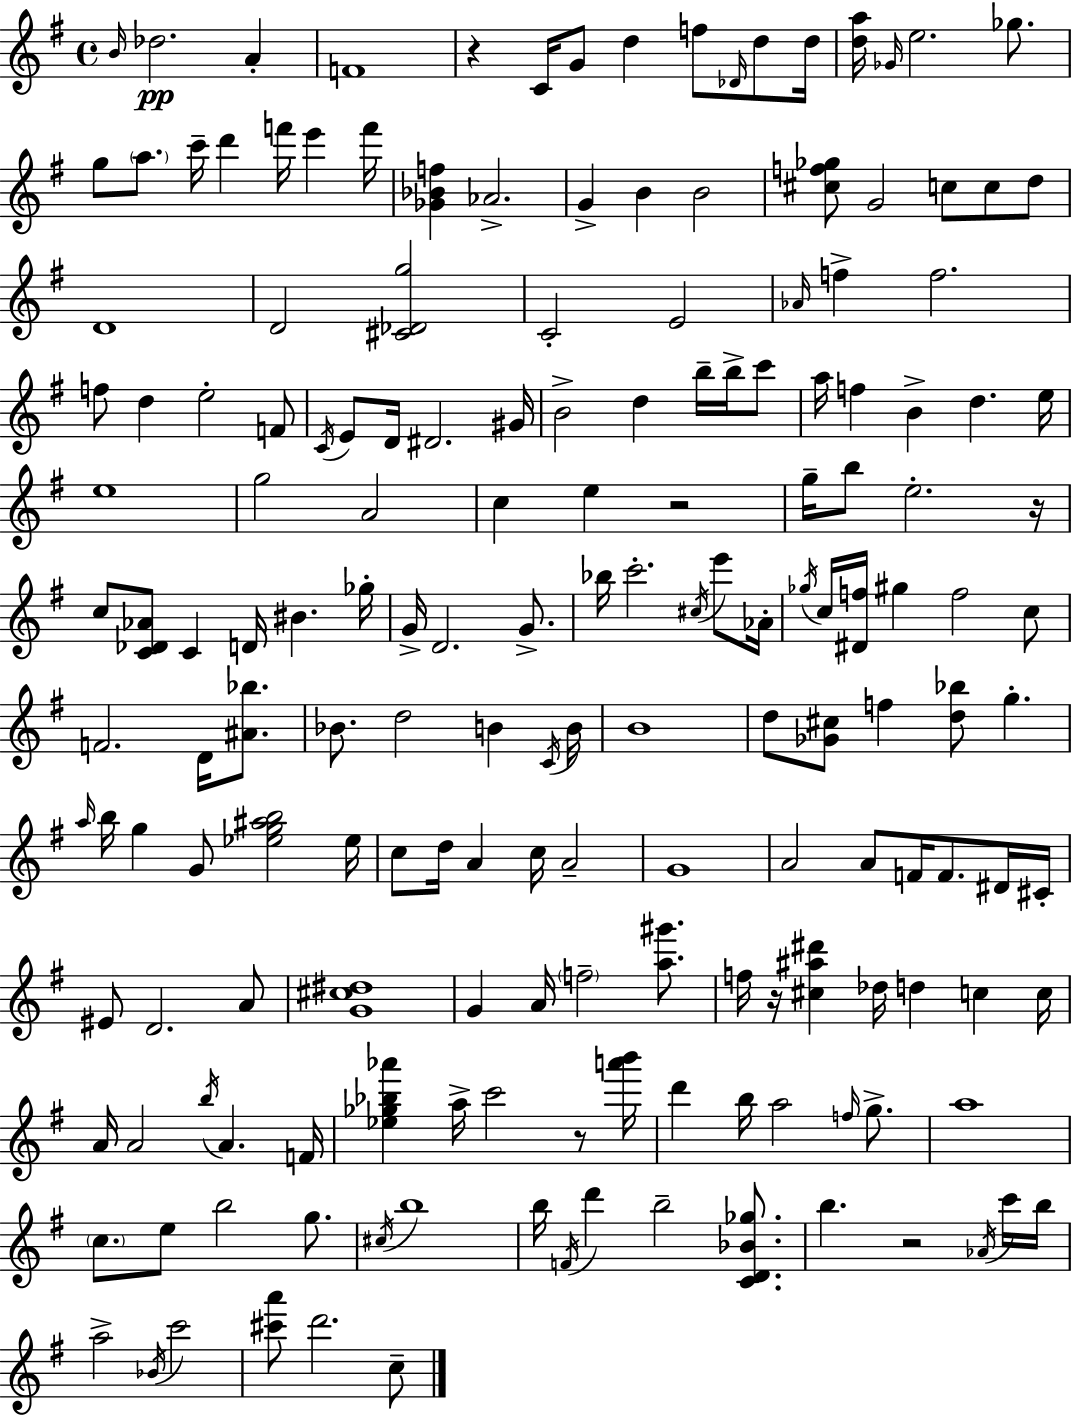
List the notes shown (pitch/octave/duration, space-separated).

{B4/s} Db5/h. A4/q F4/w R/q C4/s G4/e D5/q F5/e {Db4/s} D5/e D5/s [D5,A5]/s {Gb4/s} E5/h. Gb5/e. G5/e A5/e. C6/s D6/q F6/s E6/q F6/s [Gb4,Bb4,F5]/q Ab4/h. G4/q B4/q B4/h [C#5,F5,Gb5]/e G4/h C5/e C5/e D5/e D4/w D4/h [C#4,Db4,G5]/h C4/h E4/h {Ab4/s} F5/q F5/h. F5/e D5/q E5/h F4/e {C4/s} E4/e D4/s D#4/h. G#4/s B4/h D5/q B5/s B5/s C6/e A5/s F5/q B4/q D5/q. E5/s E5/w G5/h A4/h C5/q E5/q R/h G5/s B5/e E5/h. R/s C5/e [C4,Db4,Ab4]/e C4/q D4/s B#4/q. Gb5/s G4/s D4/h. G4/e. Bb5/s C6/h. {C#5/s} E6/e Ab4/s {Gb5/s} C5/s [D#4,F5]/s G#5/q F5/h C5/e F4/h. D4/s [A#4,Bb5]/e. Bb4/e. D5/h B4/q {C4/s} B4/s B4/w D5/e [Gb4,C#5]/e F5/q [D5,Bb5]/e G5/q. {A5/s} B5/s G5/q G4/e [Eb5,G5,A#5,B5]/h Eb5/s C5/e D5/s A4/q C5/s A4/h G4/w A4/h A4/e F4/s F4/e. D#4/s C#4/s E#4/e D4/h. A4/e [G4,C#5,D#5]/w G4/q A4/s F5/h [A5,G#6]/e. F5/s R/s [C#5,A#5,D#6]/q Db5/s D5/q C5/q C5/s A4/s A4/h {B5/s} A4/q. F4/s [Eb5,Gb5,Bb5,Ab6]/q A5/s C6/h R/e [A6,B6]/s D6/q B5/s A5/h {F5/s} G5/e. A5/w C5/e. E5/e B5/h G5/e. {C#5/s} B5/w B5/s {F4/s} D6/q B5/h [C4,D4,Bb4,Gb5]/e. B5/q. R/h {Ab4/s} C6/s B5/s A5/h {Bb4/s} C6/h [C#6,A6]/e D6/h. C5/e